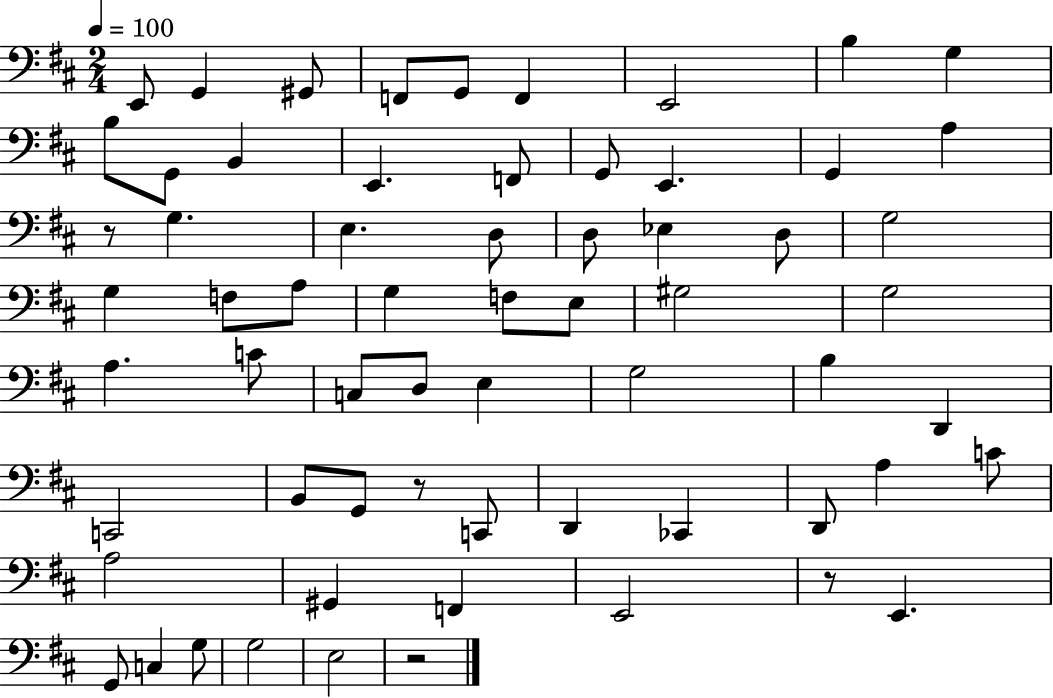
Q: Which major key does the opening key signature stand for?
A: D major